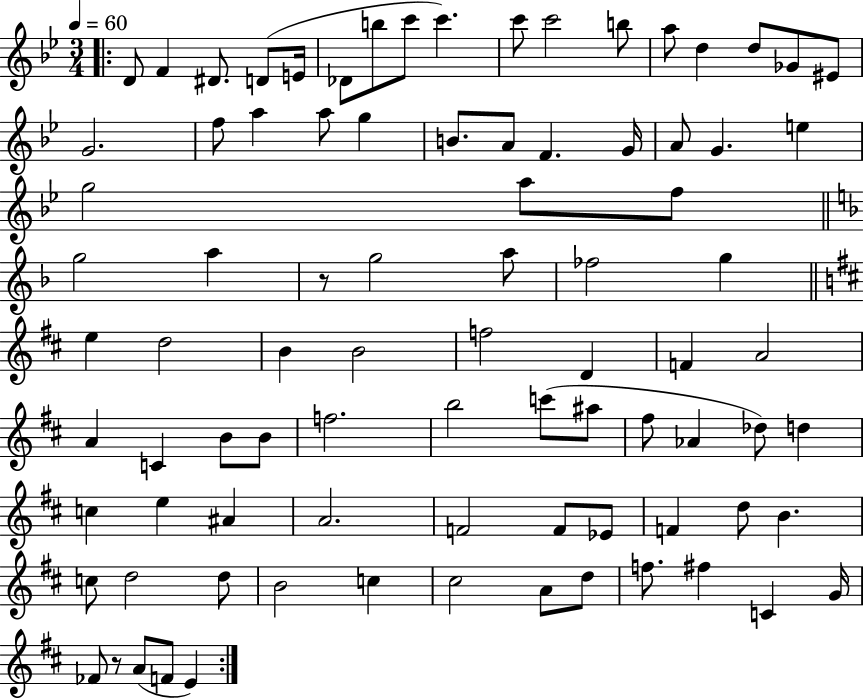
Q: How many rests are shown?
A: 2